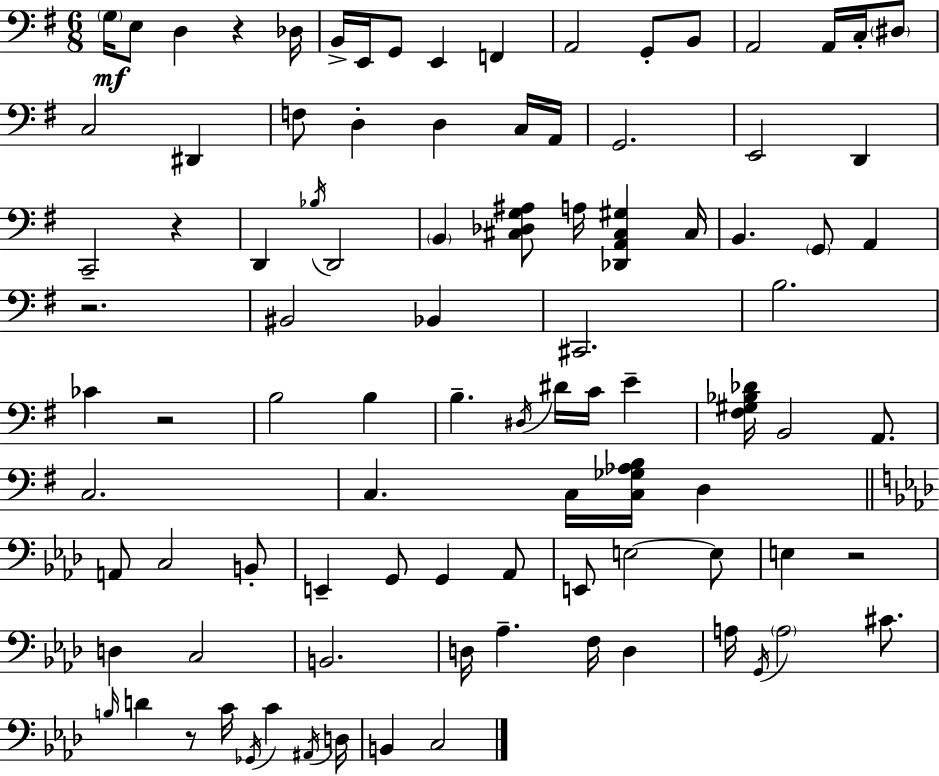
{
  \clef bass
  \numericTimeSignature
  \time 6/8
  \key g \major
  \parenthesize g16\mf e8 d4 r4 des16 | b,16-> e,16 g,8 e,4 f,4 | a,2 g,8-. b,8 | a,2 a,16 c16-. \parenthesize dis8 | \break c2 dis,4 | f8 d4-. d4 c16 a,16 | g,2. | e,2 d,4 | \break c,2-- r4 | d,4 \acciaccatura { bes16 } d,2 | \parenthesize b,4 <cis des g ais>8 a16 <des, a, cis gis>4 cis16 | b,4. \parenthesize g,8 a,4 | \break r2. | bis,2 bes,4 | cis,2. | b2. | \break ces'4 r2 | b2 b4 | b4.-- \acciaccatura { dis16 } dis'16 c'16 e'4-- | <fis gis bes des'>16 b,2 a,8. | \break c2. | c4. c16 <c ges aes b>16 d4 | \bar "||" \break \key f \minor a,8 c2 b,8-. | e,4-- g,8 g,4 aes,8 | e,8 e2~ e8 | e4 r2 | \break d4 c2 | b,2. | d16 aes4.-- f16 d4 | a16 \acciaccatura { g,16 } \parenthesize a2 cis'8. | \break \grace { b16 } d'4 r8 c'16 \acciaccatura { ges,16 } c'4 \acciaccatura { ais,16 } d16 | b,4 c2 | \bar "|."
}